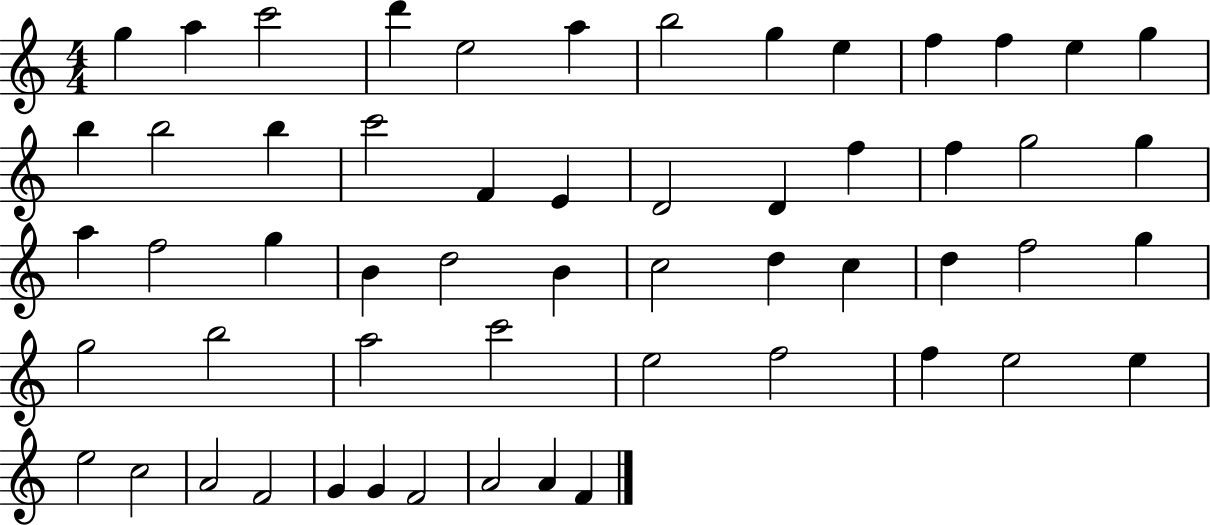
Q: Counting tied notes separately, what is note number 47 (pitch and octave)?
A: E5